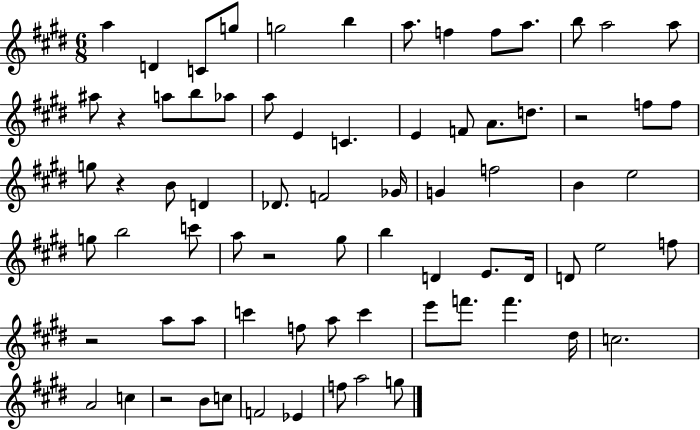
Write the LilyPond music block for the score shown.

{
  \clef treble
  \numericTimeSignature
  \time 6/8
  \key e \major
  a''4 d'4 c'8 g''8 | g''2 b''4 | a''8. f''4 f''8 a''8. | b''8 a''2 a''8 | \break ais''8 r4 a''8 b''8 aes''8 | a''8 e'4 c'4. | e'4 f'8 a'8. d''8. | r2 f''8 f''8 | \break g''8 r4 b'8 d'4 | des'8. f'2 ges'16 | g'4 f''2 | b'4 e''2 | \break g''8 b''2 c'''8 | a''8 r2 gis''8 | b''4 d'4 e'8. d'16 | d'8 e''2 f''8 | \break r2 a''8 a''8 | c'''4 f''8 a''8 c'''4 | e'''8 f'''8. f'''4. dis''16 | c''2. | \break a'2 c''4 | r2 b'8 c''8 | f'2 ees'4 | f''8 a''2 g''8 | \break \bar "|."
}